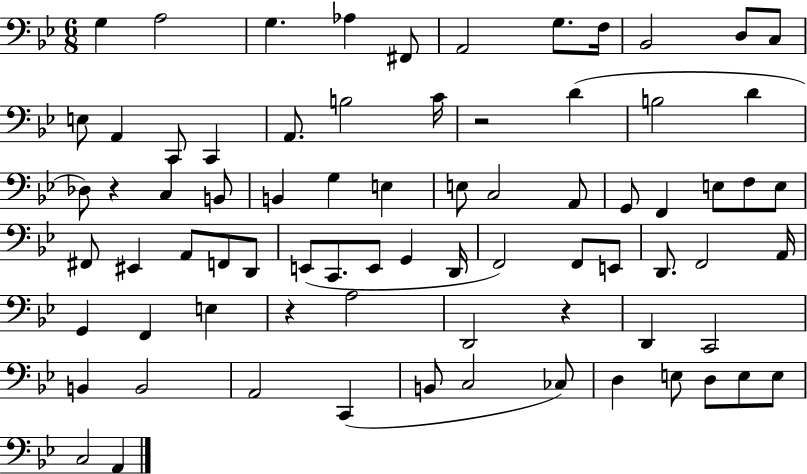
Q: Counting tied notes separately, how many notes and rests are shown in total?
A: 76